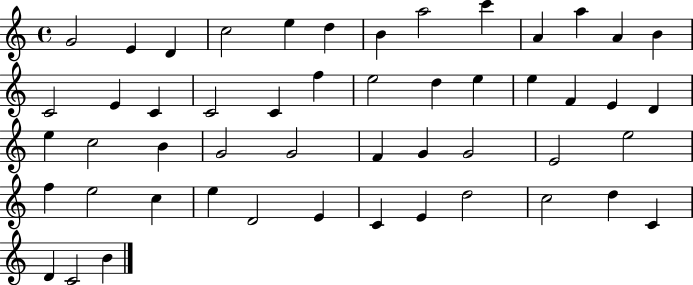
{
  \clef treble
  \time 4/4
  \defaultTimeSignature
  \key c \major
  g'2 e'4 d'4 | c''2 e''4 d''4 | b'4 a''2 c'''4 | a'4 a''4 a'4 b'4 | \break c'2 e'4 c'4 | c'2 c'4 f''4 | e''2 d''4 e''4 | e''4 f'4 e'4 d'4 | \break e''4 c''2 b'4 | g'2 g'2 | f'4 g'4 g'2 | e'2 e''2 | \break f''4 e''2 c''4 | e''4 d'2 e'4 | c'4 e'4 d''2 | c''2 d''4 c'4 | \break d'4 c'2 b'4 | \bar "|."
}